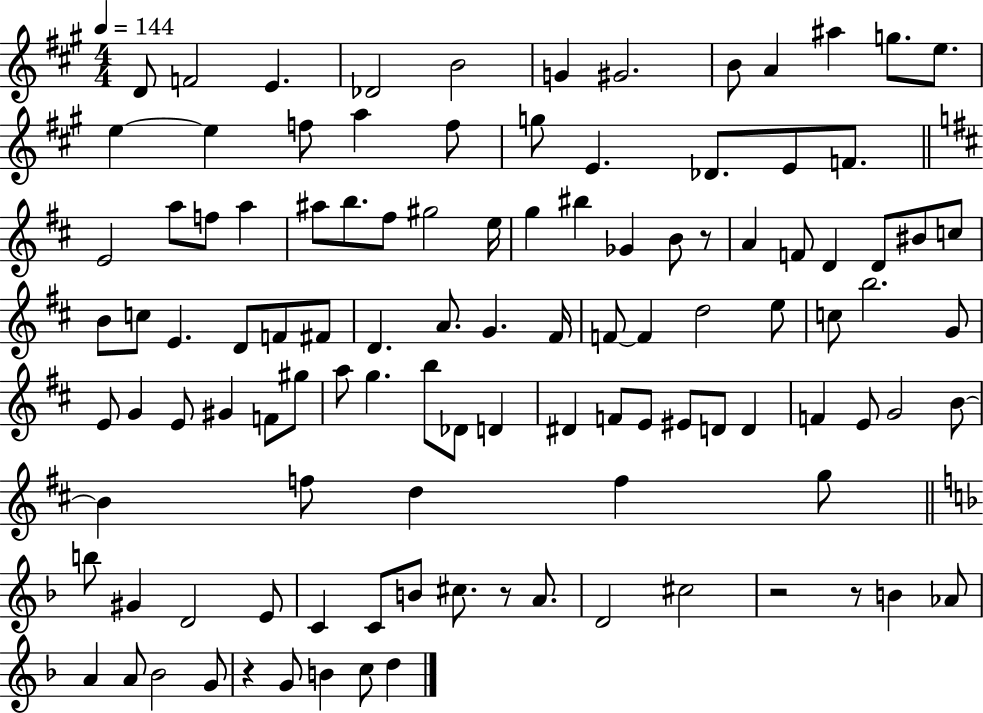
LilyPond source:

{
  \clef treble
  \numericTimeSignature
  \time 4/4
  \key a \major
  \tempo 4 = 144
  d'8 f'2 e'4. | des'2 b'2 | g'4 gis'2. | b'8 a'4 ais''4 g''8. e''8. | \break e''4~ e''4 f''8 a''4 f''8 | g''8 e'4. des'8. e'8 f'8. | \bar "||" \break \key d \major e'2 a''8 f''8 a''4 | ais''8 b''8. fis''8 gis''2 e''16 | g''4 bis''4 ges'4 b'8 r8 | a'4 f'8 d'4 d'8 bis'8 c''8 | \break b'8 c''8 e'4. d'8 f'8 fis'8 | d'4. a'8. g'4. fis'16 | f'8~ f'4 d''2 e''8 | c''8 b''2. g'8 | \break e'8 g'4 e'8 gis'4 f'8 gis''8 | a''8 g''4. b''8 des'8 d'4 | dis'4 f'8 e'8 eis'8 d'8 d'4 | f'4 e'8 g'2 b'8~ | \break b'4 f''8 d''4 f''4 g''8 | \bar "||" \break \key f \major b''8 gis'4 d'2 e'8 | c'4 c'8 b'8 cis''8. r8 a'8. | d'2 cis''2 | r2 r8 b'4 aes'8 | \break a'4 a'8 bes'2 g'8 | r4 g'8 b'4 c''8 d''4 | \bar "|."
}